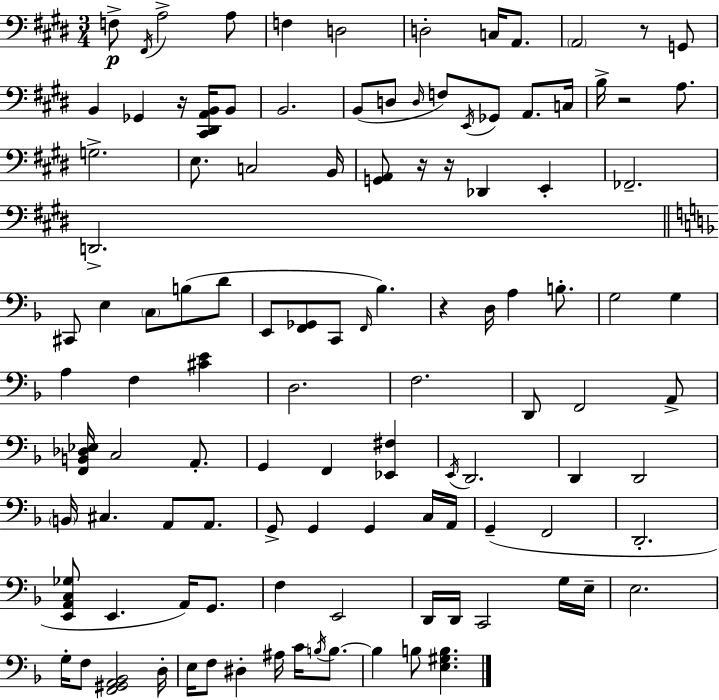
{
  \clef bass
  \numericTimeSignature
  \time 3/4
  \key e \major
  f8->\p \acciaccatura { fis,16 } a2-> a8 | f4 d2 | d2-. c16 a,8. | \parenthesize a,2 r8 g,8 | \break b,4 ges,4 r16 <cis, dis, a, b,>16 b,8 | b,2. | b,8( d8 \grace { d16 }) f8 \acciaccatura { e,16 } ges,8 a,8. c16 | b16-> r2 a8. | \break g2.-> | e8. c2 b,16 | <g, a,>8 r16 r16 des,4 e,4-. | fes,2.-- | \break d,2.-> | \bar "||" \break \key f \major cis,8 e4 \parenthesize c8 b8( d'8 | e,8 <f, ges,>8 c,8 \grace { f,16 }) bes4. | r4 d16 a4 b8.-. | g2 g4 | \break a4 f4 <cis' e'>4 | d2. | f2. | d,8 f,2 a,8-> | \break <f, b, des ees>16 c2 a,8.-. | g,4 f,4 <ees, fis>4 | \acciaccatura { e,16 } d,2. | d,4 d,2 | \break \parenthesize b,16 cis4. a,8 a,8. | g,8-> g,4 g,4 c16 a,16 | g,4--( f,2 | d,2.-. | \break <e, a, c ges>8 e,4. a,16) g,8. | f4 e,2 | d,16 d,16 c,2 g16 e16-- | e2. | \break g16-. f8 <f, gis, a, bes,>2 d16-. | e16 f8 dis4-. ais16 c'16 \acciaccatura { b16 } b8.~ | b4 b8 <e gis b>4. | \bar "|."
}